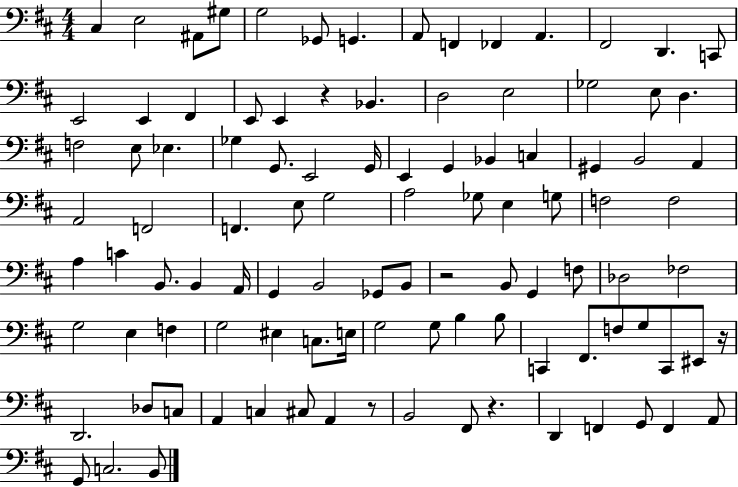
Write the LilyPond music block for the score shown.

{
  \clef bass
  \numericTimeSignature
  \time 4/4
  \key d \major
  cis4 e2 ais,8 gis8 | g2 ges,8 g,4. | a,8 f,4 fes,4 a,4. | fis,2 d,4. c,8 | \break e,2 e,4 fis,4 | e,8 e,4 r4 bes,4. | d2 e2 | ges2 e8 d4. | \break f2 e8 ees4. | ges4 g,8. e,2 g,16 | e,4 g,4 bes,4 c4 | gis,4 b,2 a,4 | \break a,2 f,2 | f,4. e8 g2 | a2 ges8 e4 g8 | f2 f2 | \break a4 c'4 b,8. b,4 a,16 | g,4 b,2 ges,8 b,8 | r2 b,8 g,4 f8 | des2 fes2 | \break g2 e4 f4 | g2 eis4 c8. e16 | g2 g8 b4 b8 | c,4 fis,8. f8 g8 c,8 eis,8 r16 | \break d,2. des8 c8 | a,4 c4 cis8 a,4 r8 | b,2 fis,8 r4. | d,4 f,4 g,8 f,4 a,8 | \break g,8 c2. b,8 | \bar "|."
}